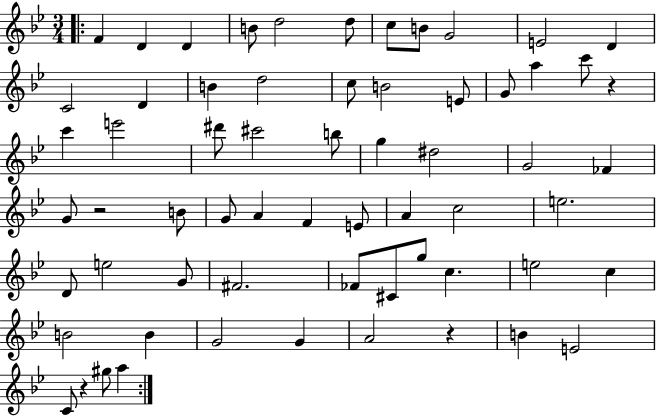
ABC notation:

X:1
T:
M:3/4
L:1/8
K:Bb
|: F2 D2 D2 | =B d4 d | c =B G4 | =E4 D2 |
C4 D2 | =B2 d4 | c =B4 =E | G a2 c' z2 |
c'2 =e'4 | ^d' ^c'4 =b | g2 ^d4 | G4 _F2 |
G z4 =B | G A2 F2 =E | A2 c4 | =e6 |
D =e4 G | ^F6 | _F ^C g =c3 | =e4 c2 |
=B4 =B2 | G4 G2 | A4 z2 | =B2 =E4 |
C z2 ^g a2 :|